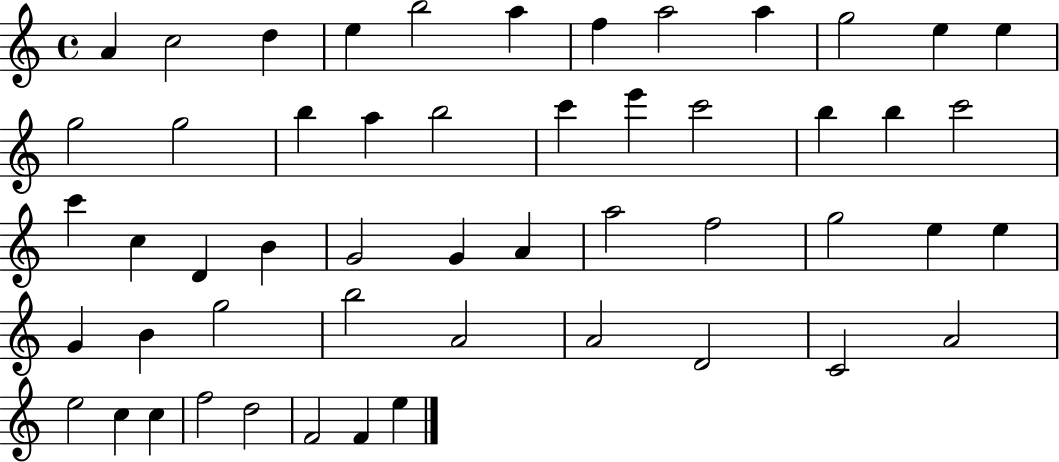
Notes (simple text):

A4/q C5/h D5/q E5/q B5/h A5/q F5/q A5/h A5/q G5/h E5/q E5/q G5/h G5/h B5/q A5/q B5/h C6/q E6/q C6/h B5/q B5/q C6/h C6/q C5/q D4/q B4/q G4/h G4/q A4/q A5/h F5/h G5/h E5/q E5/q G4/q B4/q G5/h B5/h A4/h A4/h D4/h C4/h A4/h E5/h C5/q C5/q F5/h D5/h F4/h F4/q E5/q